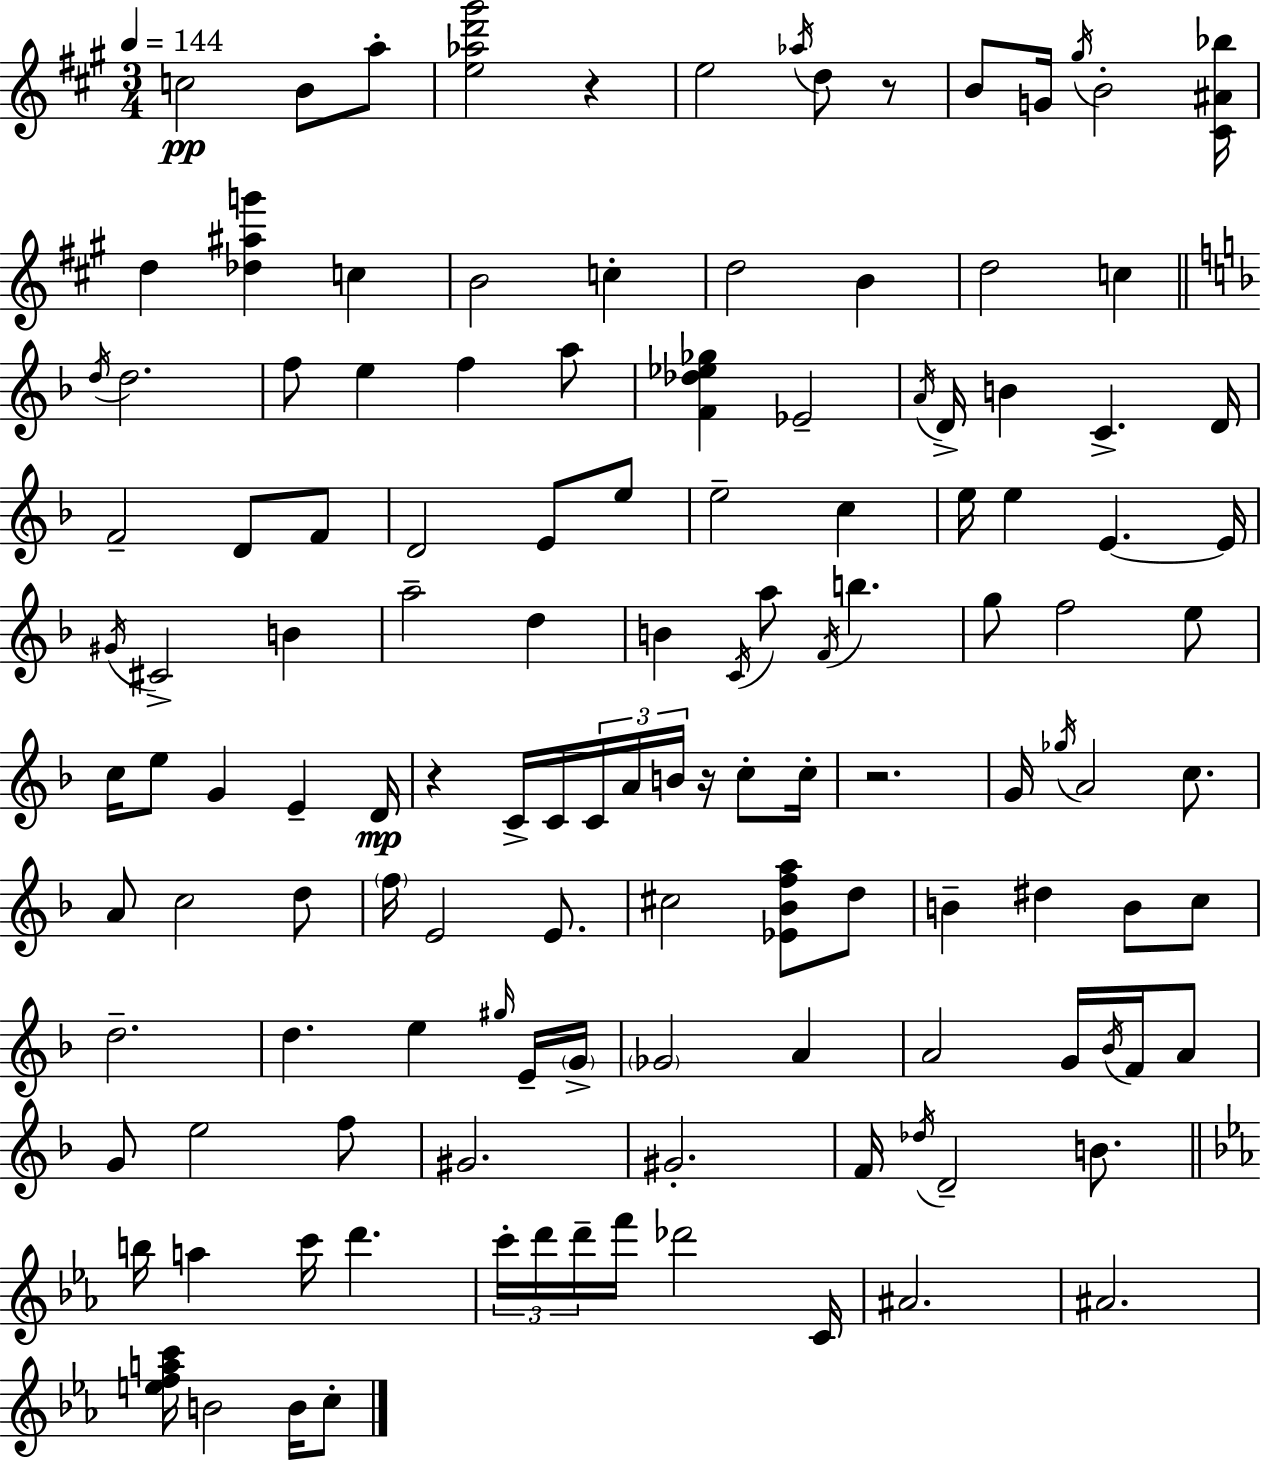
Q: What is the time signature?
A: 3/4